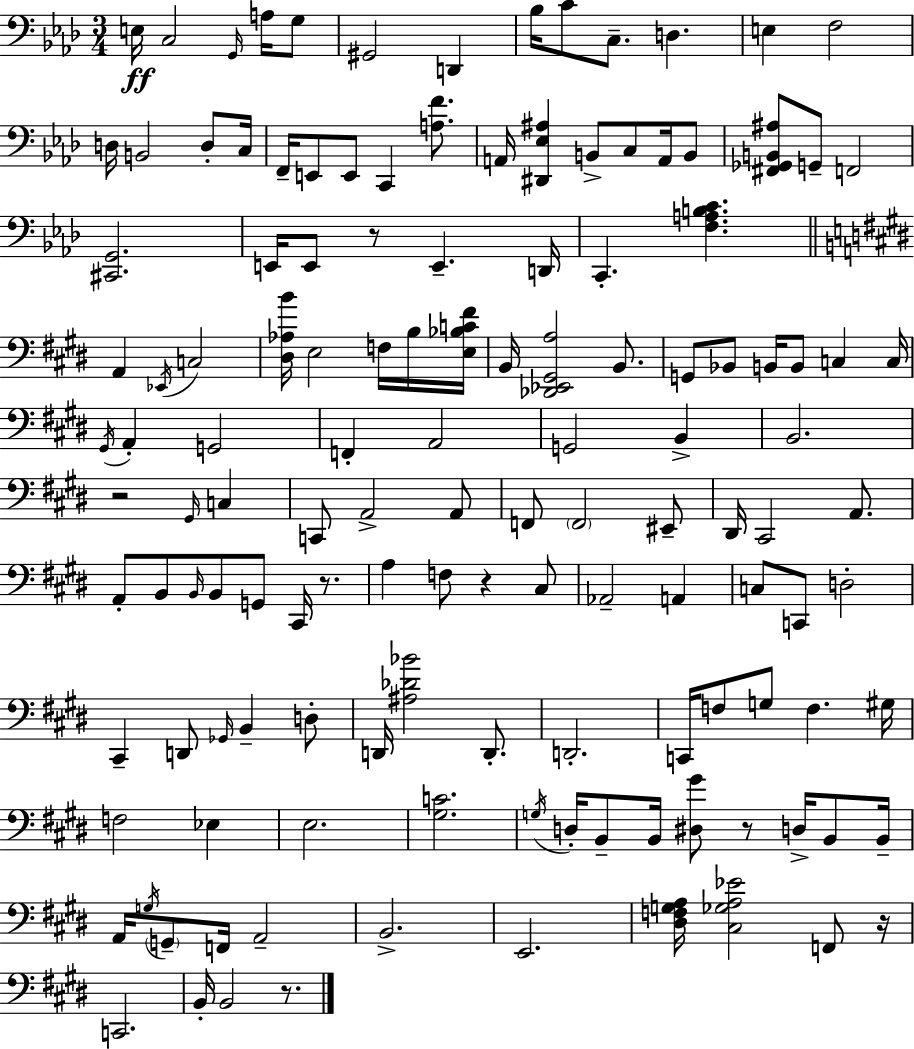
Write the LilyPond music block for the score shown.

{
  \clef bass
  \numericTimeSignature
  \time 3/4
  \key f \minor
  e16\ff c2 \grace { g,16 } a16 g8 | gis,2 d,4 | bes16 c'8 c8.-- d4. | e4 f2 | \break d16 b,2 d8-. c16 | f,16-- e,8 e,8 c,4 <a f'>8. | a,16 <dis, ees ais>4 b,8-> c8 a,16 b,8 | <fis, ges, b, ais>8 g,8-- f,2 | \break <cis, g,>2. | e,16 e,8 r8 e,4.-- d,16 | c,4.-. <f a b c'>4. | \bar "||" \break \key e \major a,4 \acciaccatura { ees,16 } c2 | <dis aes b'>16 e2 f16 b16 <e bes c' fis'>16 | b,16 <des, ees, gis, a>2 b,8. | g,8 bes,8 b,16 b,8 c4 c16 | \break \acciaccatura { gis,16 } a,4-. g,2 | f,4-. a,2 | g,2 b,4-> | b,2. | \break r2 \grace { gis,16 } c4 | c,8 a,2-> a,8 | f,8 \parenthesize f,2 eis,8-- | dis,16 cis,2 a,8. | \break a,8-. b,8 \grace { b,16 } b,8 g,8 cis,16 r8. | a4 f8 r4 cis8 | aes,2-- a,4 | c8 c,8 d2-. | \break cis,4-- d,8 \grace { ges,16 } b,4-- d8-. | d,16 <ais des' bes'>2 d,8.-. | d,2.-. | c,16 f8 g8 f4. gis16 | \break f2 ees4 | e2. | <gis c'>2. | \acciaccatura { g16 } d16-. b,8-- b,16 <dis gis'>8 r8 d16-> b,8 b,16-- | \break a,16 \acciaccatura { g16 } \parenthesize g,8-- f,16 a,2-- | b,2.-> | e,2. | <dis f g a>16 <cis ges a ees'>2 f,8 r16 | \break c,2. | b,16-. b,2 r8. | \bar "|."
}